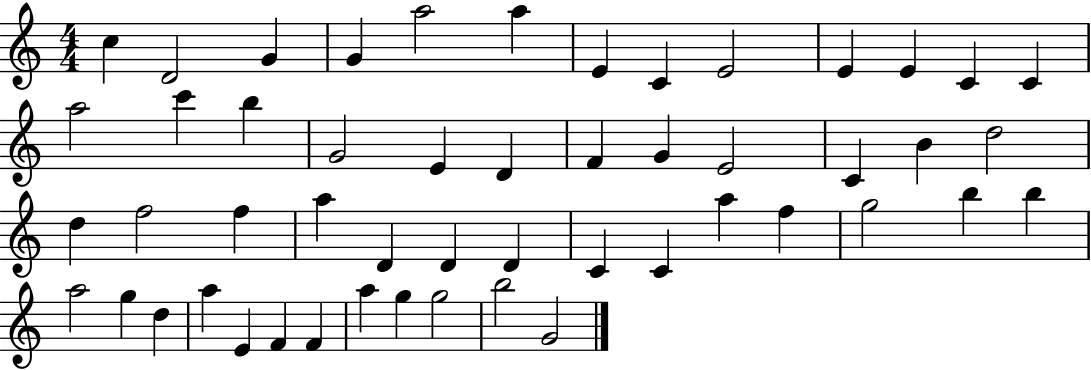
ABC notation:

X:1
T:
M:4/4
L:1/8
K:C
c2 D4 G2 | G2 a4 a2 | E2 C2 E4 | E2 E2 C2 C2 |
a4 c'2 b2 | G4 E2 D2 | F2 G2 E4 | C2 B2 d4 |
d2 f4 f2 | a2 D2 D2 D2 | C2 C2 a2 f2 | g4 b2 b2 |
a4 g2 d2 | a2 E2 F2 F2 | a2 g2 g4 | b4 G4 |]